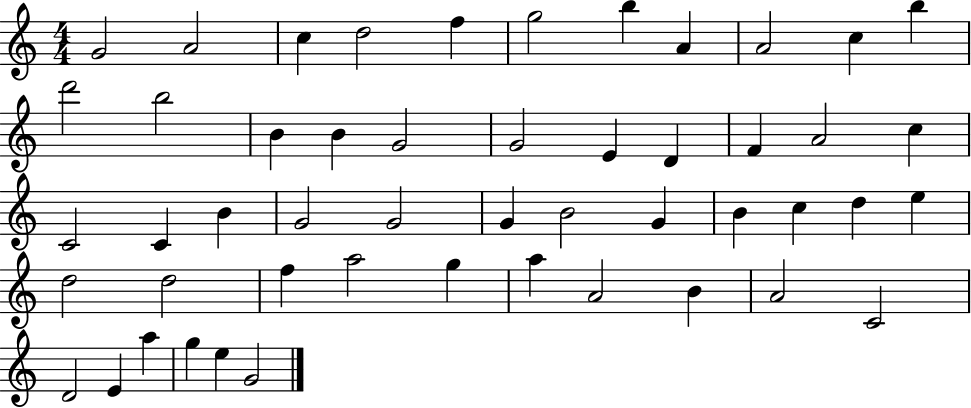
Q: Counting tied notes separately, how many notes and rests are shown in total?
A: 50